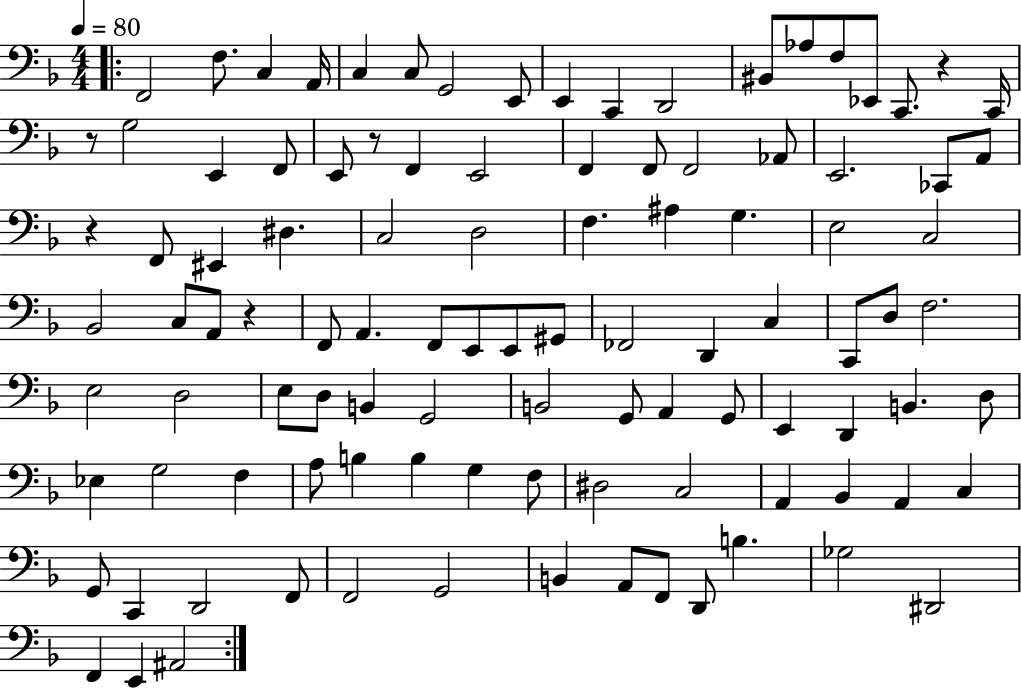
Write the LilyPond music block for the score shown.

{
  \clef bass
  \numericTimeSignature
  \time 4/4
  \key f \major
  \tempo 4 = 80
  \repeat volta 2 { \bar ".|:" f,2 f8. c4 a,16 | c4 c8 g,2 e,8 | e,4 c,4 d,2 | bis,8 aes8 f8 ees,8 c,8. r4 c,16 | \break r8 g2 e,4 f,8 | e,8 r8 f,4 e,2 | f,4 f,8 f,2 aes,8 | e,2. ces,8 a,8 | \break r4 f,8 eis,4 dis4. | c2 d2 | f4. ais4 g4. | e2 c2 | \break bes,2 c8 a,8 r4 | f,8 a,4. f,8 e,8 e,8 gis,8 | fes,2 d,4 c4 | c,8 d8 f2. | \break e2 d2 | e8 d8 b,4 g,2 | b,2 g,8 a,4 g,8 | e,4 d,4 b,4. d8 | \break ees4 g2 f4 | a8 b4 b4 g4 f8 | dis2 c2 | a,4 bes,4 a,4 c4 | \break g,8 c,4 d,2 f,8 | f,2 g,2 | b,4 a,8 f,8 d,8 b4. | ges2 dis,2 | \break f,4 e,4 ais,2 | }
}